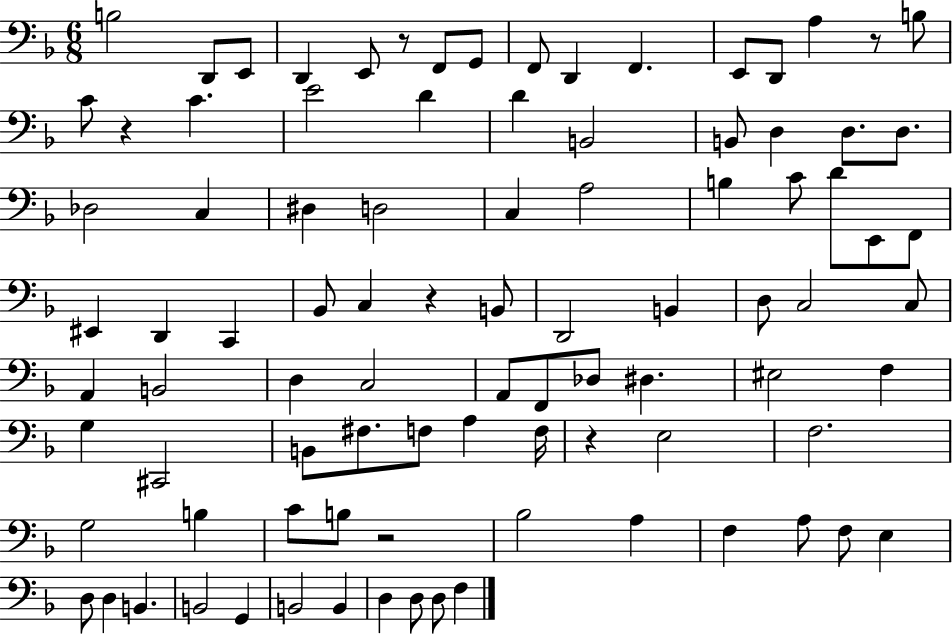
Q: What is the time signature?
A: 6/8